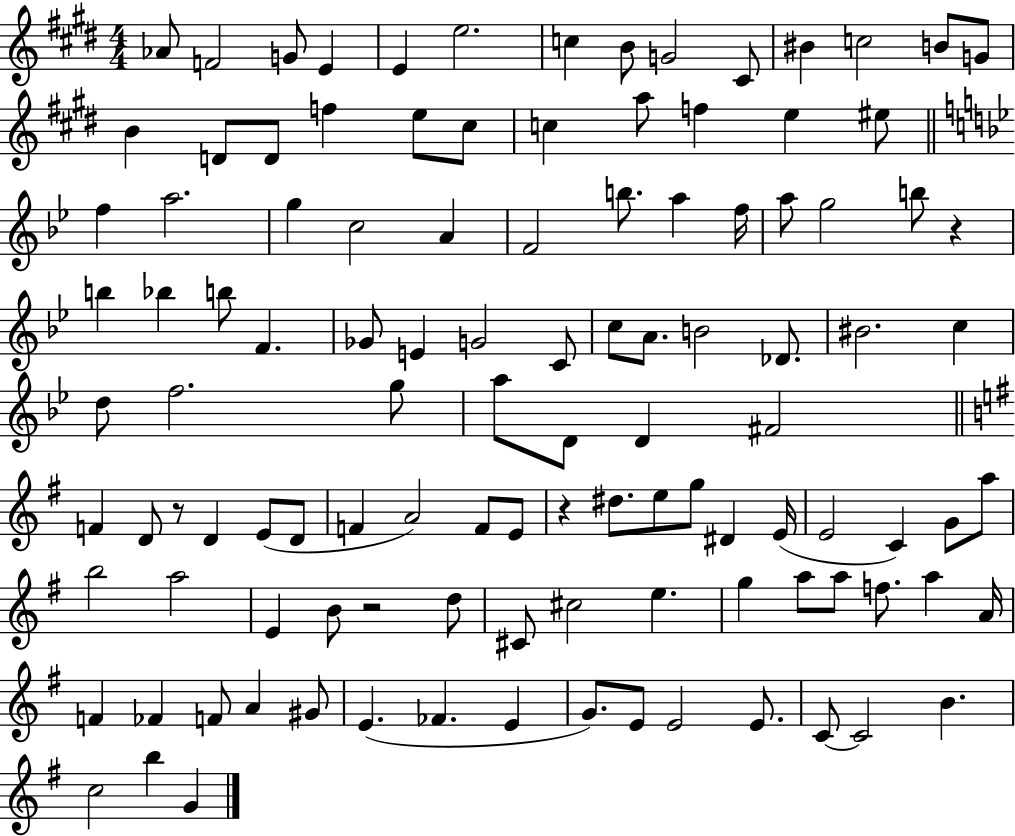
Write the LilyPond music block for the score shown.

{
  \clef treble
  \numericTimeSignature
  \time 4/4
  \key e \major
  aes'8 f'2 g'8 e'4 | e'4 e''2. | c''4 b'8 g'2 cis'8 | bis'4 c''2 b'8 g'8 | \break b'4 d'8 d'8 f''4 e''8 cis''8 | c''4 a''8 f''4 e''4 eis''8 | \bar "||" \break \key bes \major f''4 a''2. | g''4 c''2 a'4 | f'2 b''8. a''4 f''16 | a''8 g''2 b''8 r4 | \break b''4 bes''4 b''8 f'4. | ges'8 e'4 g'2 c'8 | c''8 a'8. b'2 des'8. | bis'2. c''4 | \break d''8 f''2. g''8 | a''8 d'8 d'4 fis'2 | \bar "||" \break \key g \major f'4 d'8 r8 d'4 e'8( d'8 | f'4 a'2) f'8 e'8 | r4 dis''8. e''8 g''8 dis'4 e'16( | e'2 c'4) g'8 a''8 | \break b''2 a''2 | e'4 b'8 r2 d''8 | cis'8 cis''2 e''4. | g''4 a''8 a''8 f''8. a''4 a'16 | \break f'4 fes'4 f'8 a'4 gis'8 | e'4.( fes'4. e'4 | g'8.) e'8 e'2 e'8. | c'8~ c'2 b'4. | \break c''2 b''4 g'4 | \bar "|."
}